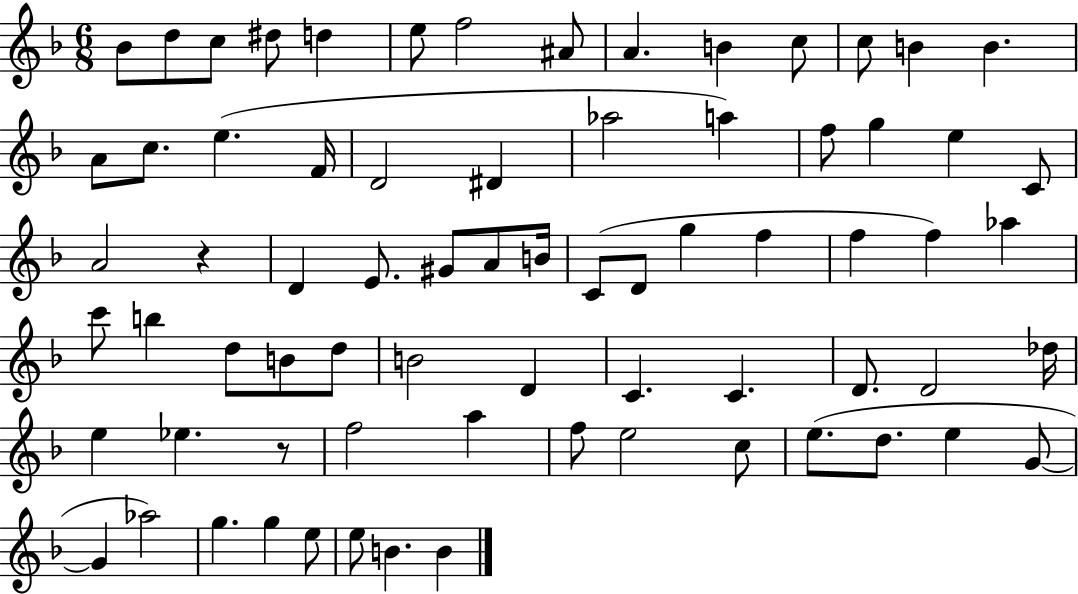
Bb4/e D5/e C5/e D#5/e D5/q E5/e F5/h A#4/e A4/q. B4/q C5/e C5/e B4/q B4/q. A4/e C5/e. E5/q. F4/s D4/h D#4/q Ab5/h A5/q F5/e G5/q E5/q C4/e A4/h R/q D4/q E4/e. G#4/e A4/e B4/s C4/e D4/e G5/q F5/q F5/q F5/q Ab5/q C6/e B5/q D5/e B4/e D5/e B4/h D4/q C4/q. C4/q. D4/e. D4/h Db5/s E5/q Eb5/q. R/e F5/h A5/q F5/e E5/h C5/e E5/e. D5/e. E5/q G4/e G4/q Ab5/h G5/q. G5/q E5/e E5/e B4/q. B4/q